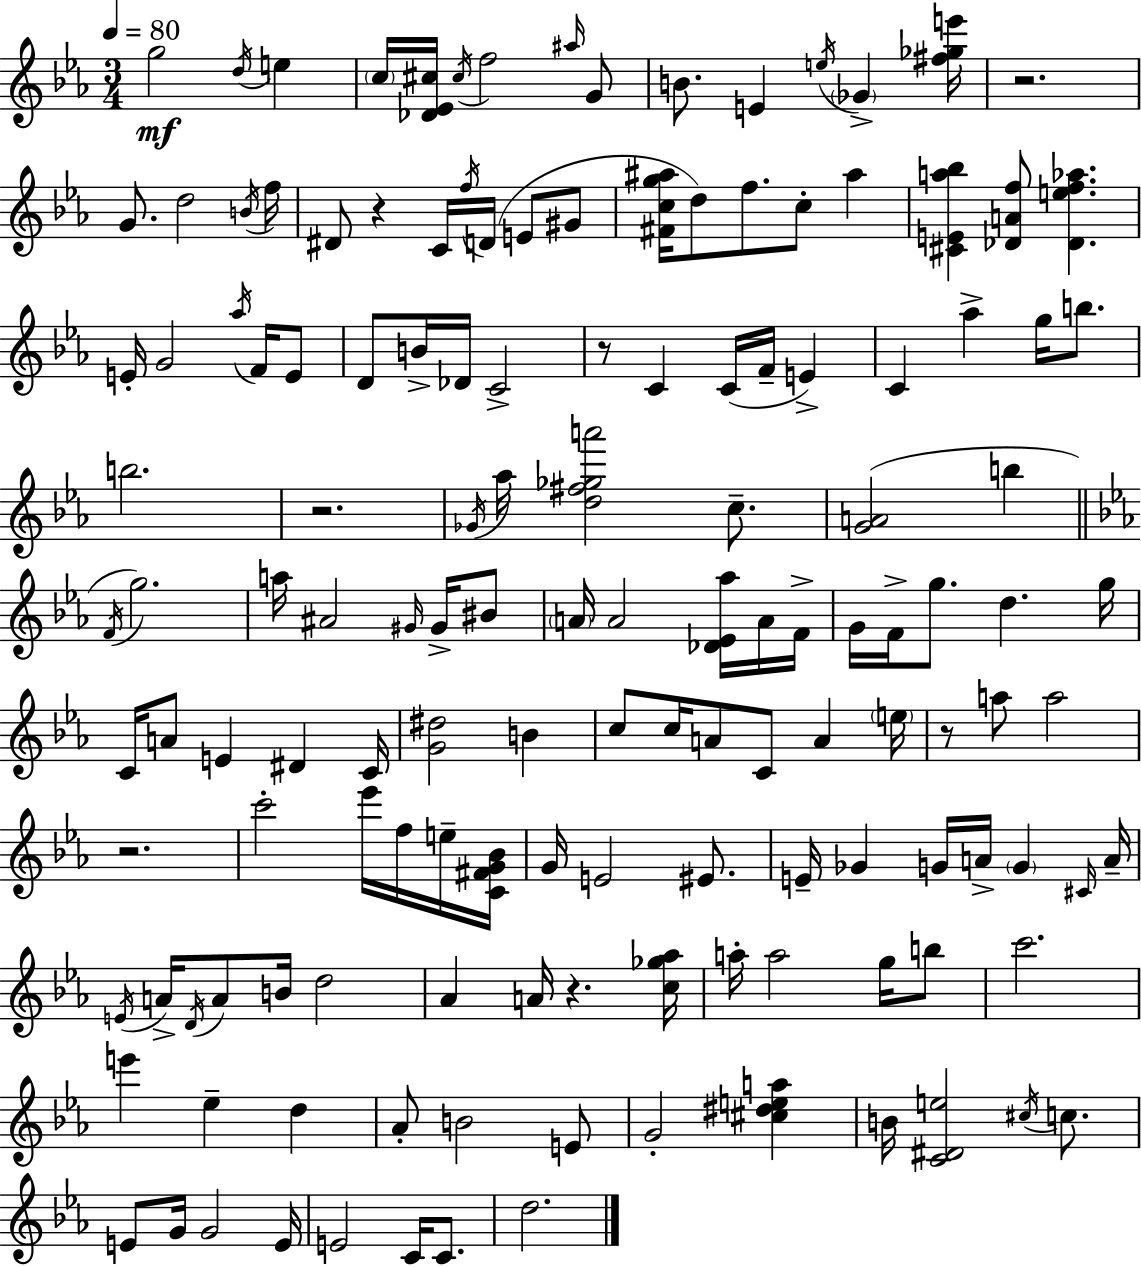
{
  \clef treble
  \numericTimeSignature
  \time 3/4
  \key c \minor
  \tempo 4 = 80
  g''2\mf \acciaccatura { d''16 } e''4 | \parenthesize c''16 <des' ees' cis''>16 \acciaccatura { cis''16 } f''2 \grace { ais''16 } g'8 | b'8. e'4 \acciaccatura { e''16 } \parenthesize ges'4-> <fis'' ges'' e'''>16 | r2. | \break g'8. d''2 \acciaccatura { b'16 } f''16 | dis'8 r4 c'16 \acciaccatura { f''16 }( d'16 e'8 gis'8 | <fis' c'' g'' ais''>16 d''8) f''8. c''8-. ais''4 | <cis' e' a'' bes''>4 <des' a' f''>8 <des' e'' f'' aes''>4. | \break e'16-. g'2 \acciaccatura { aes''16 } f'16 e'8 | d'8 b'16-> des'16 c'2-> | r8 c'4 c'16( f'16-- e'4->) | c'4 aes''4-> g''16 b''8. | \break b''2. | r2. | \acciaccatura { ges'16 } aes''16 <d'' fis'' ges'' a'''>2 c''8.-- | <g' a'>2( b''4 | \break \bar "||" \break \key ees \major \acciaccatura { f'16 }) g''2. | a''16 ais'2 \grace { gis'16 } gis'16-> bis'8 | \parenthesize a'16 a'2 <des' ees' aes''>16 a'16 f'16-> | g'16 f'16-> g''8. d''4. g''16 | \break c'16 a'8 e'4 dis'4 c'16 | <g' dis''>2 b'4 | c''8 c''16 a'8 c'8 a'4 \parenthesize e''16 | r8 a''8 a''2 | \break r2. | c'''2-. ees'''16 f''16 e''16-- <c' fis' g' bes'>16 | g'16 e'2 eis'8. | e'16-- ges'4 g'16 a'16-> \parenthesize g'4 \grace { cis'16 } a'16-- | \break \acciaccatura { e'16 } a'16-> \acciaccatura { d'16 } a'8 b'16 d''2 | aes'4 a'16 r4. <c'' ges'' aes''>16 | a''16-. a''2 g''16 b''8 | c'''2. | \break e'''4 ees''4-- d''4 | aes'8-. b'2 e'8 | g'2-. <cis'' dis'' e'' a''>4 | b'16 <c' dis' e''>2 \acciaccatura { cis''16 } c''8. | \break e'8 g'16 g'2 e'16 | e'2 c'16 c'8. | d''2. | \bar "|."
}